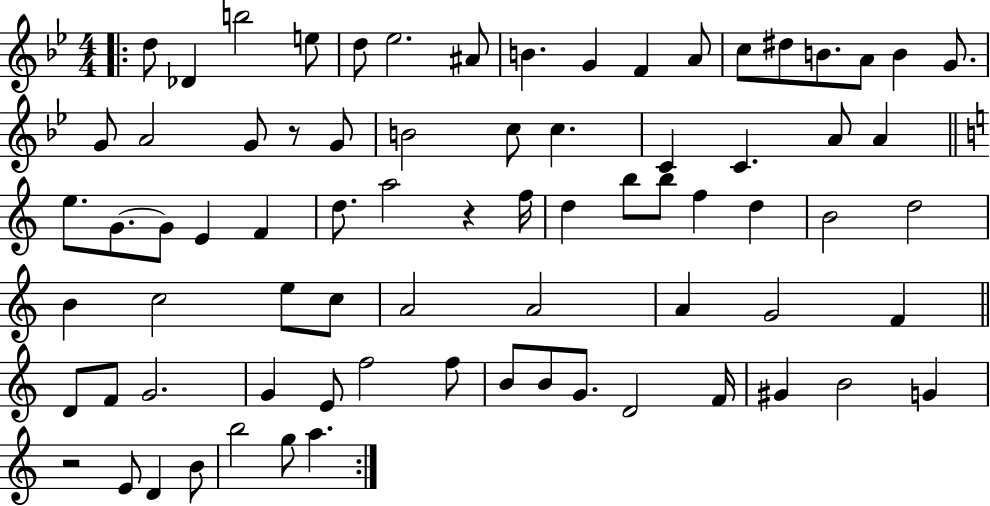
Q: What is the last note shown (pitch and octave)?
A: A5